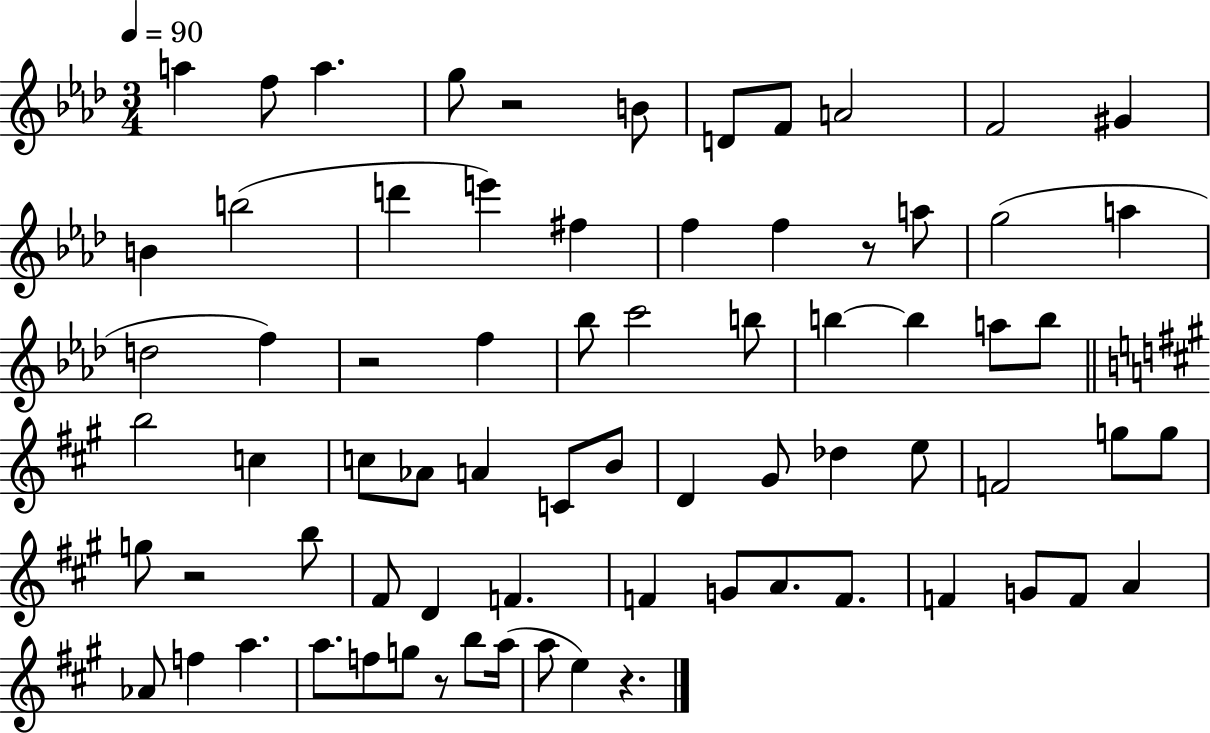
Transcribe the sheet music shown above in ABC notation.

X:1
T:
M:3/4
L:1/8
Q:1/4=90
K:Ab
=a2 f =a3 | g z4 =B | =D F =A4 | F4 ^G2 |
=B2 (=b4 | =d'2 =e'2) ^f2 | f2 f2 z =a | (g4 =a2 |
=d4 f2) | z4 f2 | b c'4 =b | =b2- =b2 =a =b ||
K:A
b4 =c2 | =c _A =A2 =C B | D2 G _d2 e | =F4 =g =g |
=g z4 b | F D2 =F3 | =F2 =G A3/2 =F3/2 | =F2 =G =F A2 |
_A =f2 =a3 | a3/2 =f =g z b (a/2 | a e2) z3 |]